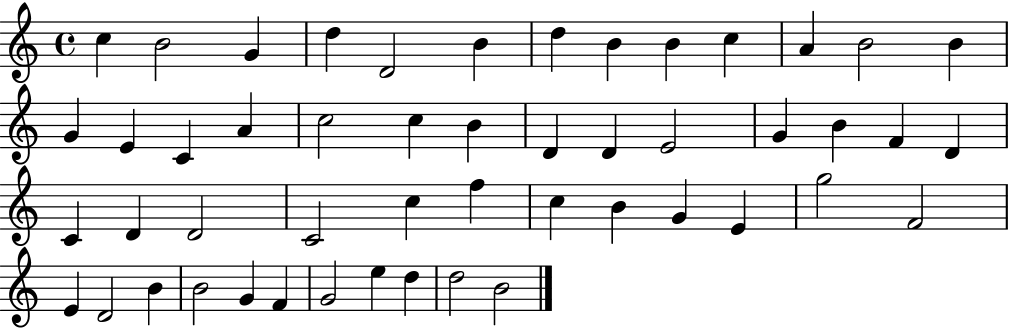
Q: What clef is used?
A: treble